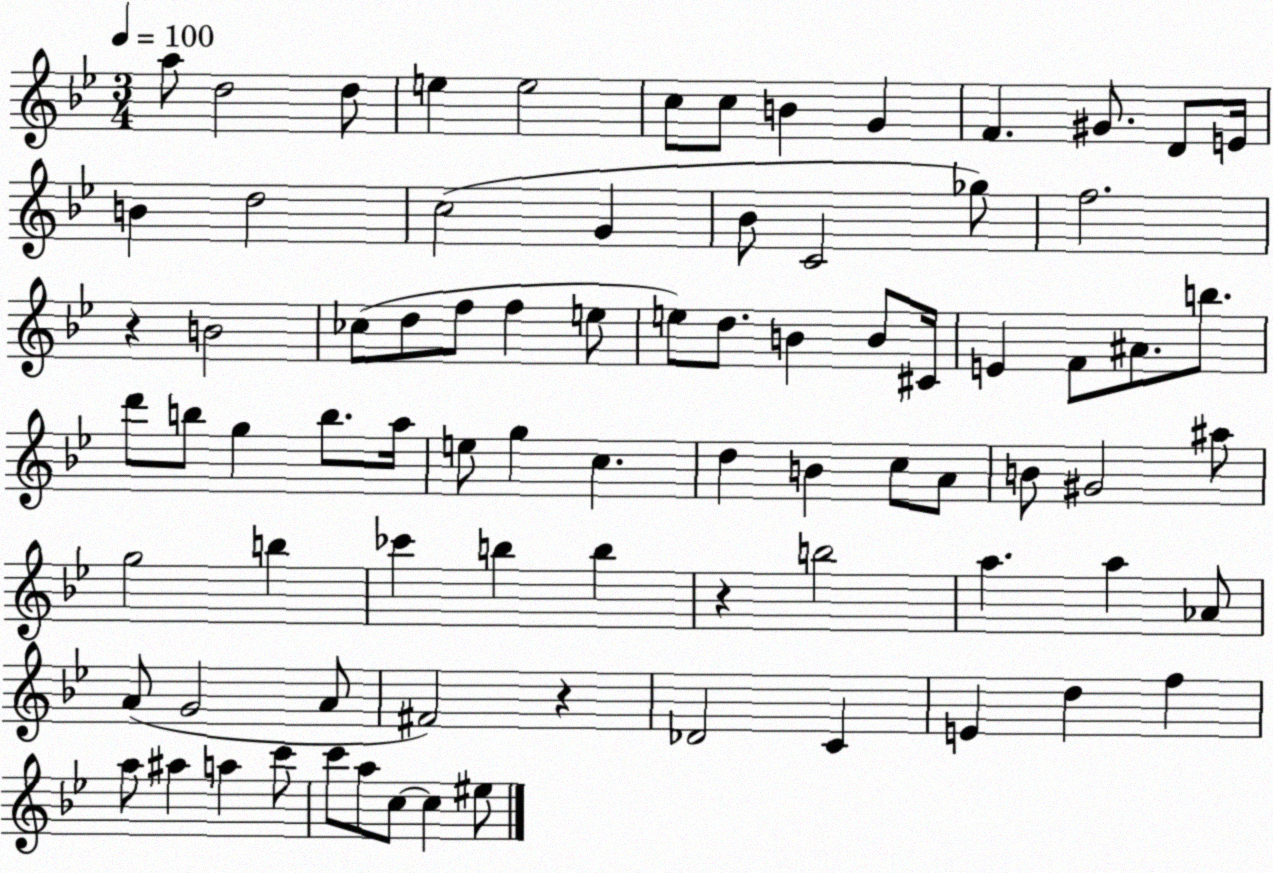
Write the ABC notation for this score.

X:1
T:
M:3/4
L:1/8
Q:1/4=100
K:Bb
a d4 d | =e2 =e4 | c c =B2 G2 | F3 ^G3/2 D =E/2 |
=B2 d4 | (c4 G2 | B C4 _g) | f6 |
z2 =B4 | (_c d f f2 =e | =e) d3/2 =B2 =B ^C/2 | =E2 F ^A3/2 =b3/2 |
d' =b g2 =b3/2 a/2 | =e g2 c3 | d2 =B2 c A | =B ^G4 ^a |
g4 =b2 | _c'2 =b2 =b2 | z2 =b4 | a3 a2 _A |
(A G4 A | ^F4) z2 | _D4 C2 | =E2 d2 f2 |
a ^a2 =a2 c' | c' a c- c2 ^e |]